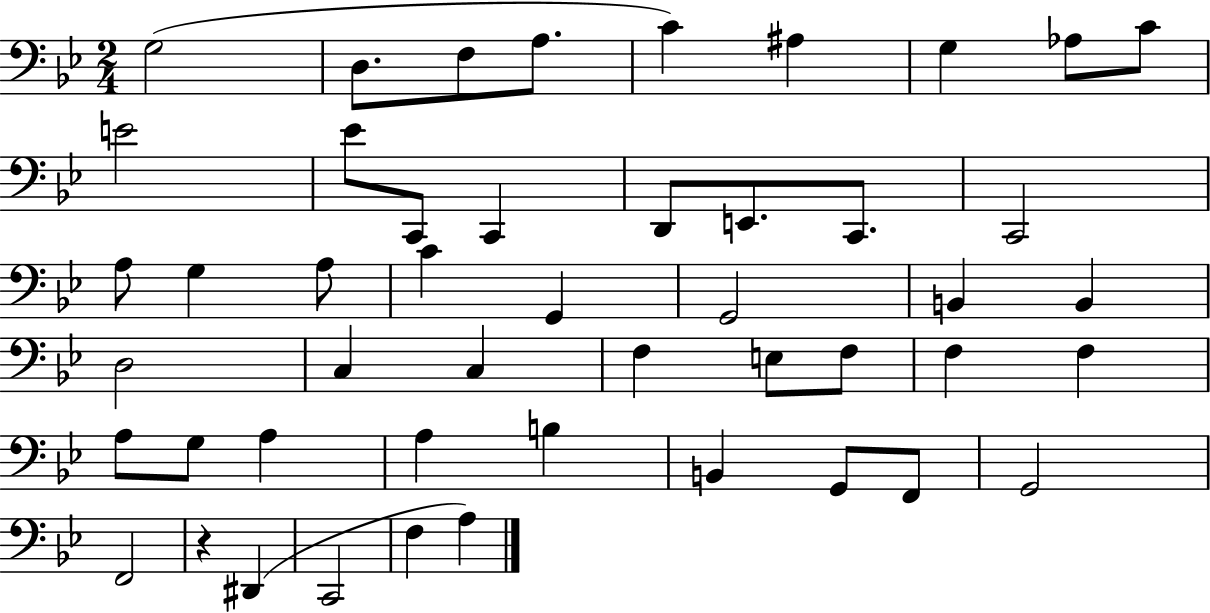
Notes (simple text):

G3/h D3/e. F3/e A3/e. C4/q A#3/q G3/q Ab3/e C4/e E4/h Eb4/e C2/e C2/q D2/e E2/e. C2/e. C2/h A3/e G3/q A3/e C4/q G2/q G2/h B2/q B2/q D3/h C3/q C3/q F3/q E3/e F3/e F3/q F3/q A3/e G3/e A3/q A3/q B3/q B2/q G2/e F2/e G2/h F2/h R/q D#2/q C2/h F3/q A3/q